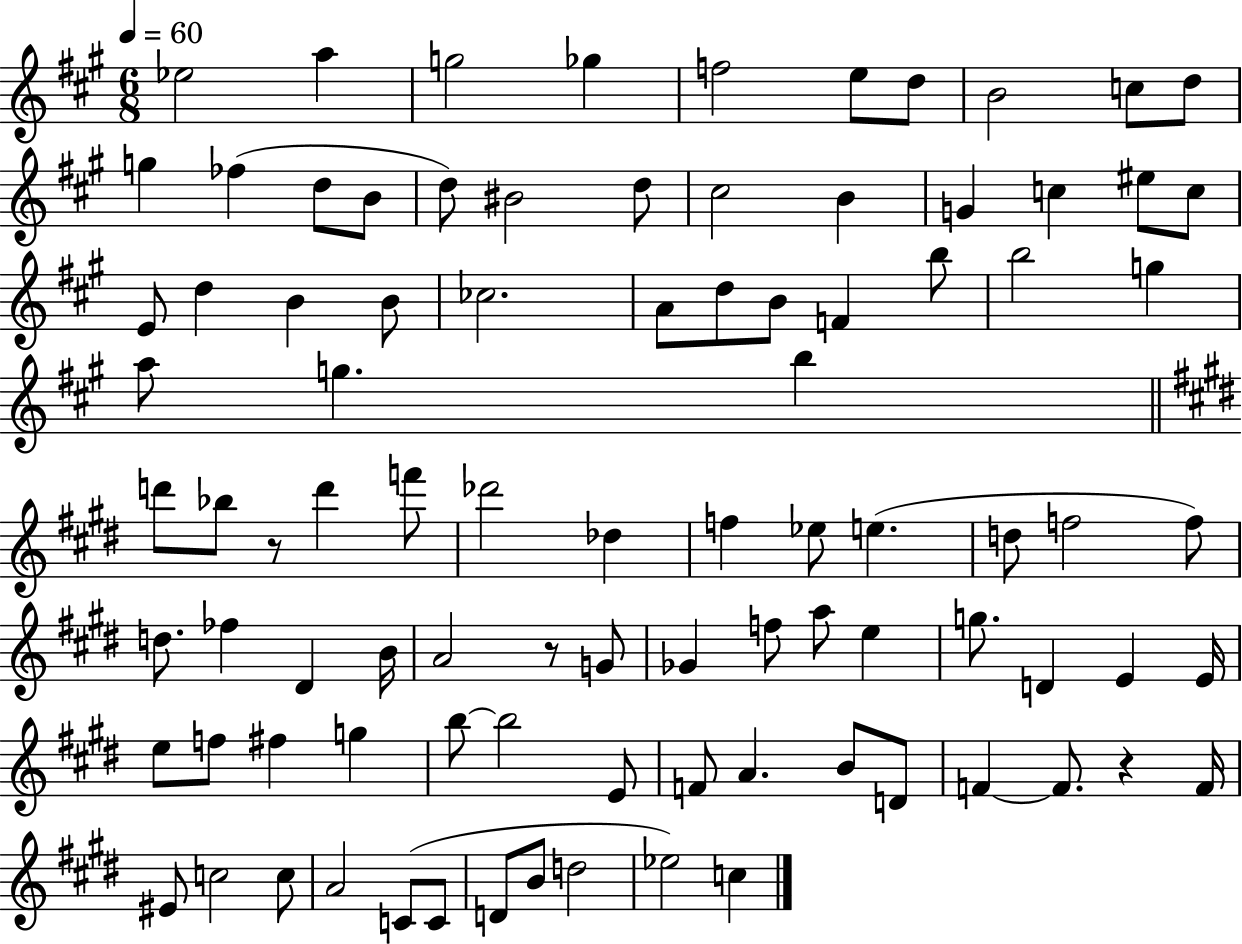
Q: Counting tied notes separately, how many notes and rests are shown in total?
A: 92